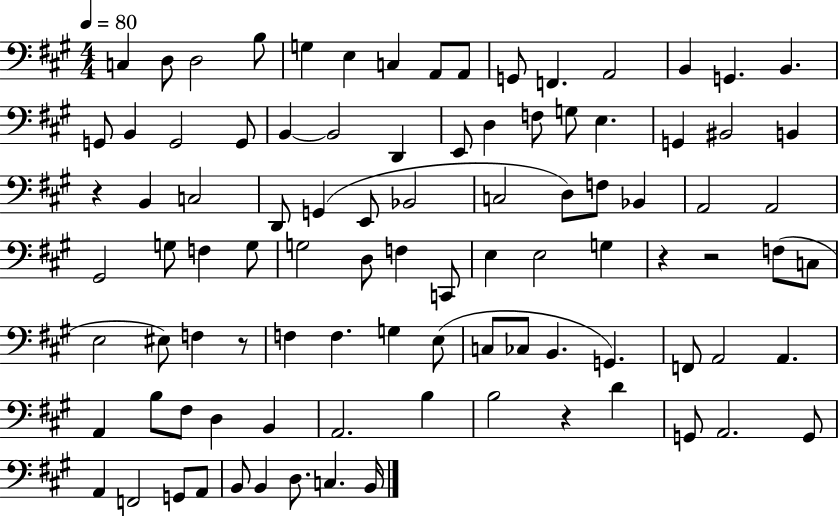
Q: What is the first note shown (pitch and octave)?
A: C3